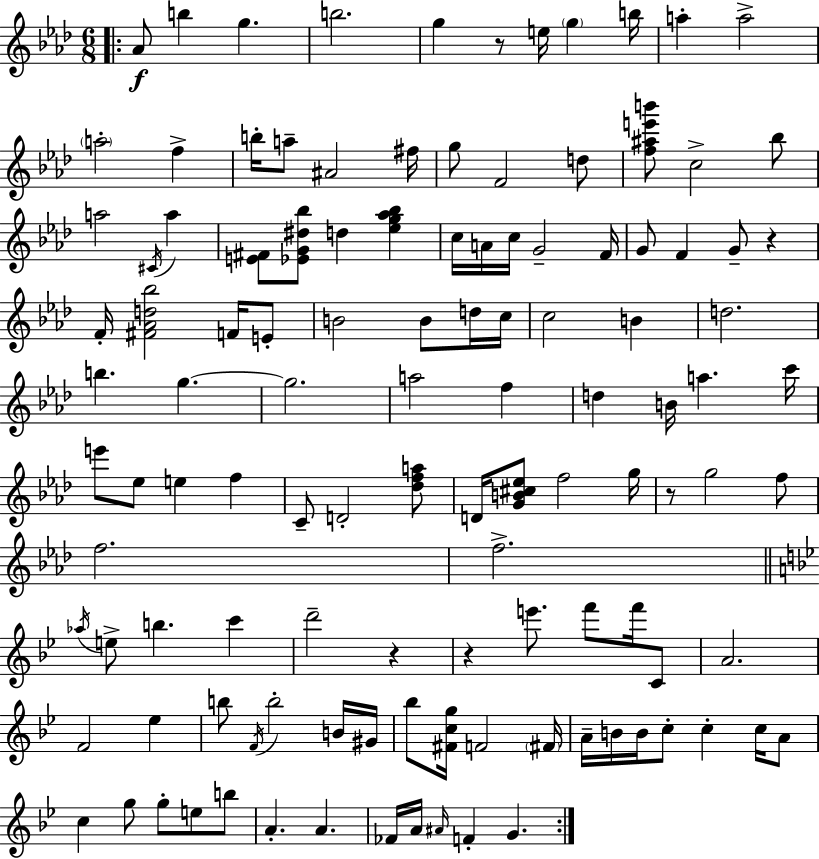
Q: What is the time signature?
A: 6/8